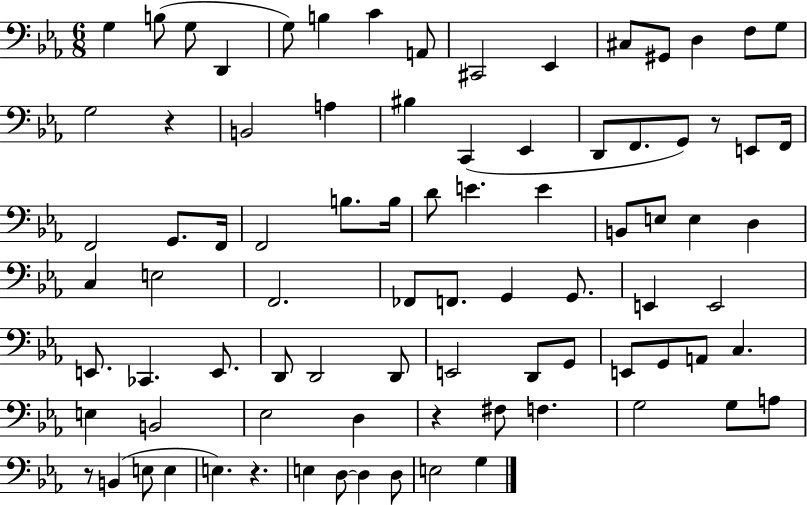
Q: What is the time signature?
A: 6/8